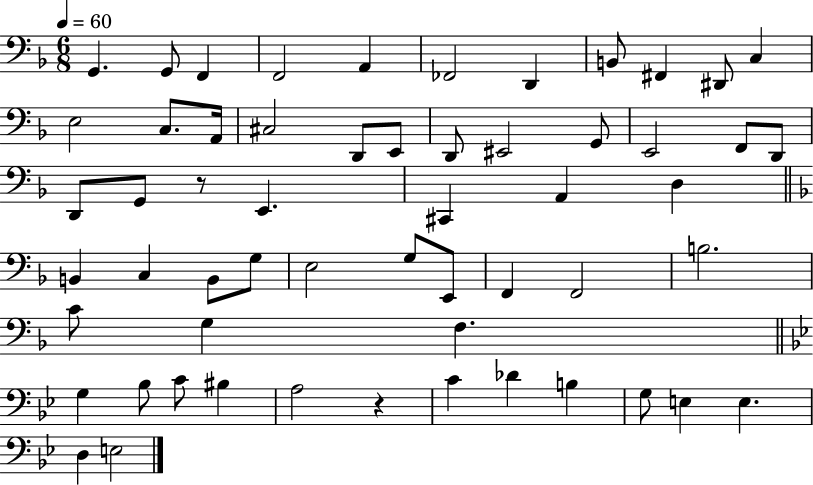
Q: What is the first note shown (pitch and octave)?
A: G2